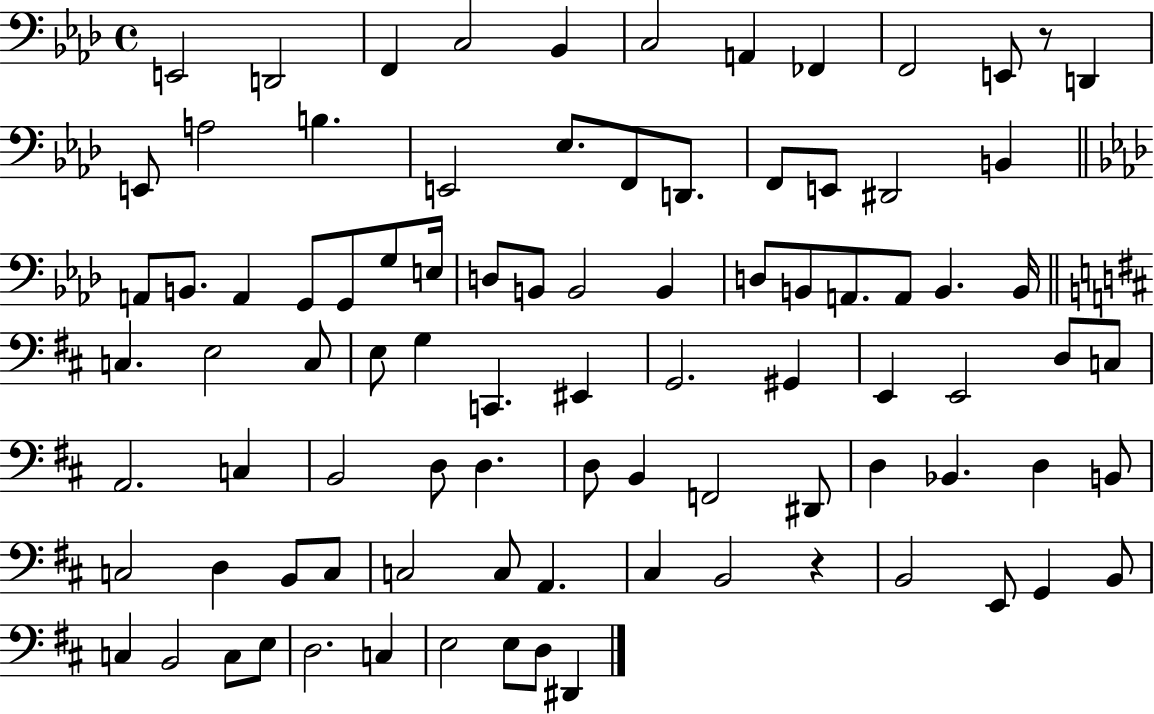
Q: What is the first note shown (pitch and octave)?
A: E2